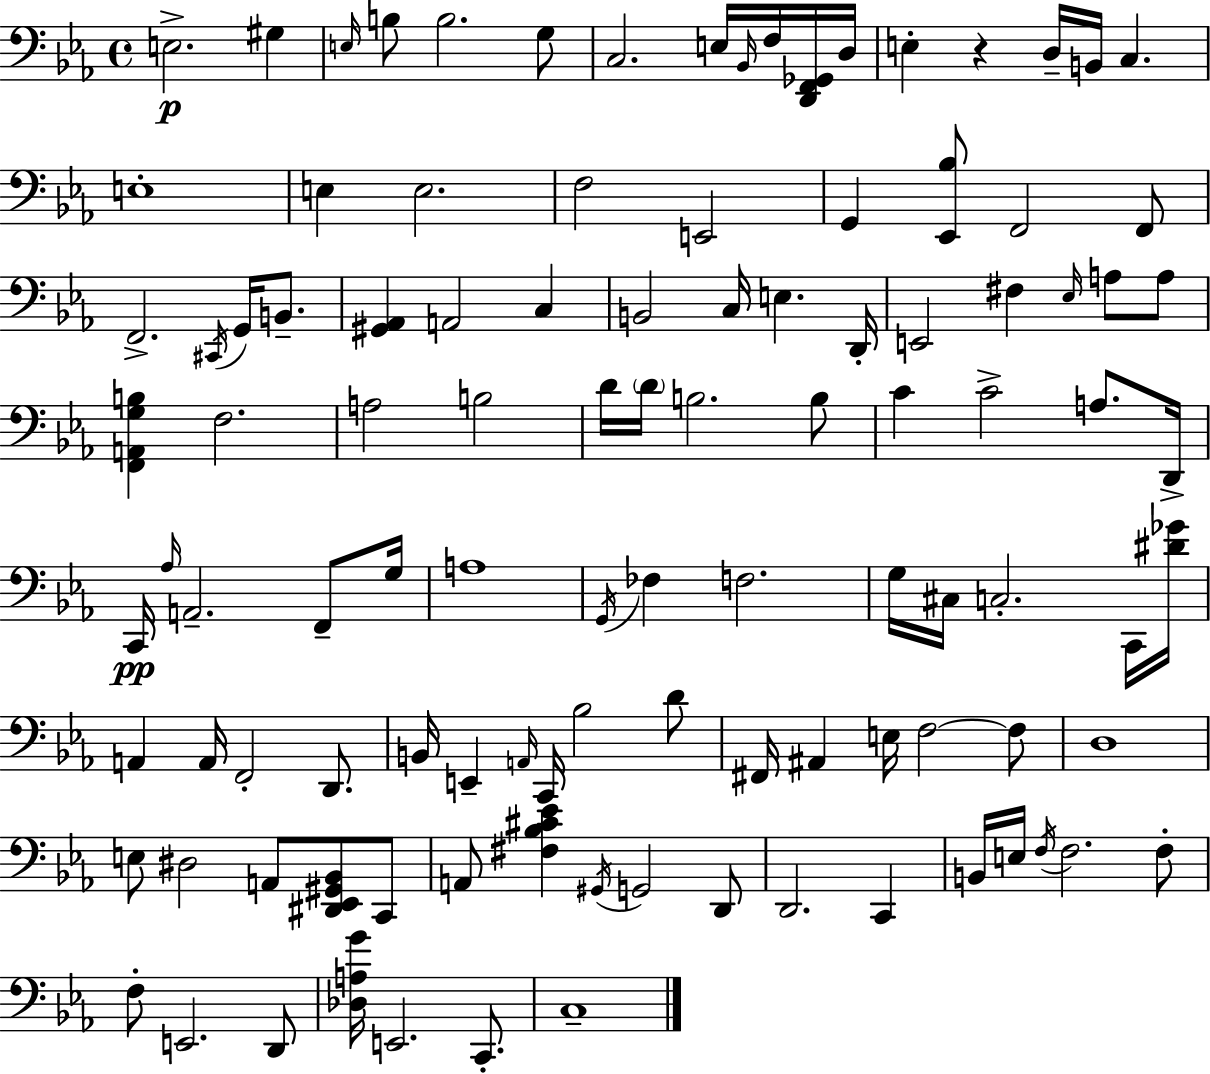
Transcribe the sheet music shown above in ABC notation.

X:1
T:
M:C
L:1/8
K:Cm clef=bass
!p!!accent!=E,6 ^G,2 | {=E,/2} =B, =B,6 G, | C,6 =E,/2 {B,,/2} F,/2 [D,,F,,_G,,]/2 D,/2 | .=E,2 z2 !tenuto!D,/2 =B,,/2 C,3 |
.=E,8 | =E,2 =E,6 | F,4 =E,,4 | G,,2 [E,,B,] F,,4 F,, |
!accent!F,,6 {/^C,,/2} G,,/2 !tenuto!=B,,3/2 | [^G,,A,,]2 =A,,4 C,2 | =B,,4 C,/2 =E,3 .D,,/2 | =E,,4 ^F,2 {_E,/2} =A, =A, |
[F,,=A,,G,=B,]2 F,6 | =A,4 =B,4 | D/2 D/2 =B,6 =B, | C2 !accent!C4 =A,3/2 !accent!D,,/2 |
!pp!C,,/2 {A,/2} !tenuto!=A,,6 !tenuto!F,, G,/2 | =A,8 | {/G,,/2} _F,2 =F,6 | G,/2 ^C,/2 .=C,6 =C,,/2 [^D_G]/2 |
=A,,2 =A,,/2 .F,,4 D,,3/2 | =B,,/2 !tenuto!=E,,2 {=A,,/2} C,,/2 _B,4 D | ^F,,/2 ^A,,2 =E,/2 =F,4- =F, | D,8 |
=E, ^D,4 =A,, [^D,,_E,,^G,,B,,] C,, | =A,, [^F,B,^CE]2 {/^G,,/2} =G,,4 D,, | D,,6 C,,2 | =B,,/2 =E,/2 {/F,/2} F,6 .F, |
.F, =E,,6 D,, | [_D,=A,G]/2 =E,,6 .C,,3/2 | !tenuto!C,8 |]